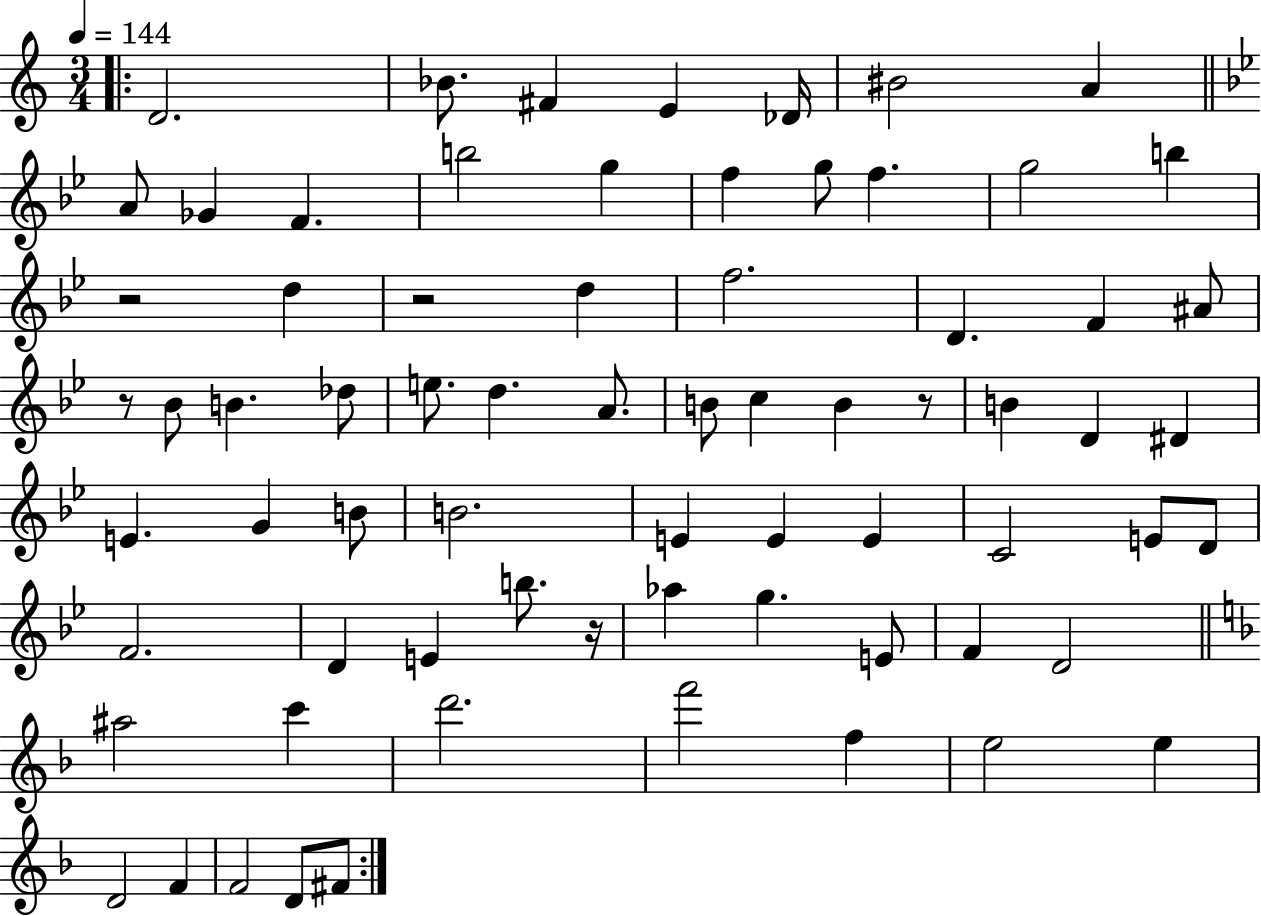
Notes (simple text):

D4/h. Bb4/e. F#4/q E4/q Db4/s B#4/h A4/q A4/e Gb4/q F4/q. B5/h G5/q F5/q G5/e F5/q. G5/h B5/q R/h D5/q R/h D5/q F5/h. D4/q. F4/q A#4/e R/e Bb4/e B4/q. Db5/e E5/e. D5/q. A4/e. B4/e C5/q B4/q R/e B4/q D4/q D#4/q E4/q. G4/q B4/e B4/h. E4/q E4/q E4/q C4/h E4/e D4/e F4/h. D4/q E4/q B5/e. R/s Ab5/q G5/q. E4/e F4/q D4/h A#5/h C6/q D6/h. F6/h F5/q E5/h E5/q D4/h F4/q F4/h D4/e F#4/e